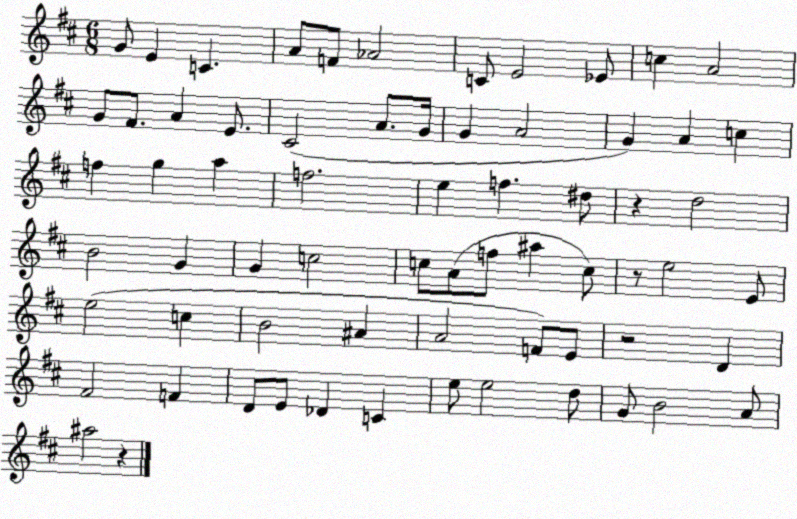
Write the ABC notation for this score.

X:1
T:
M:6/8
L:1/8
K:D
G E2 =C3 | A =F _A4 | =C E4 _E | =c2 A4 |
G F3/2 A2 E3/2 | (C4 A3/2 G/2 | G2 A4 | G2) A2 =c2 |
=f2 g2 a2 | =f6 | e2 =f3 ^d | z2 d4 |
B4 G2 | G2 =c4 | =c (A =f ^a2 =c) | z e4 E |
(e4 =c2 | B4 ^A2 | A4 =F) E | z4 D2 |
F4 =F2 | D E _D2 =C2 | e e4 d | G B4 A |
^a4 z2 |]